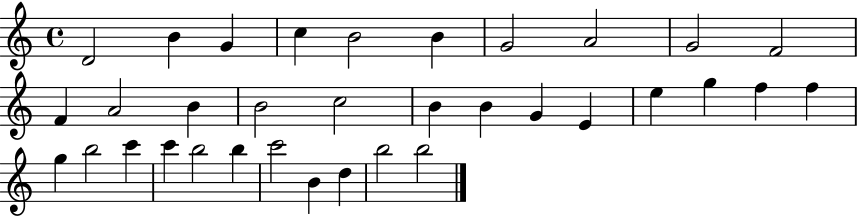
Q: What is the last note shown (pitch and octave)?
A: B5